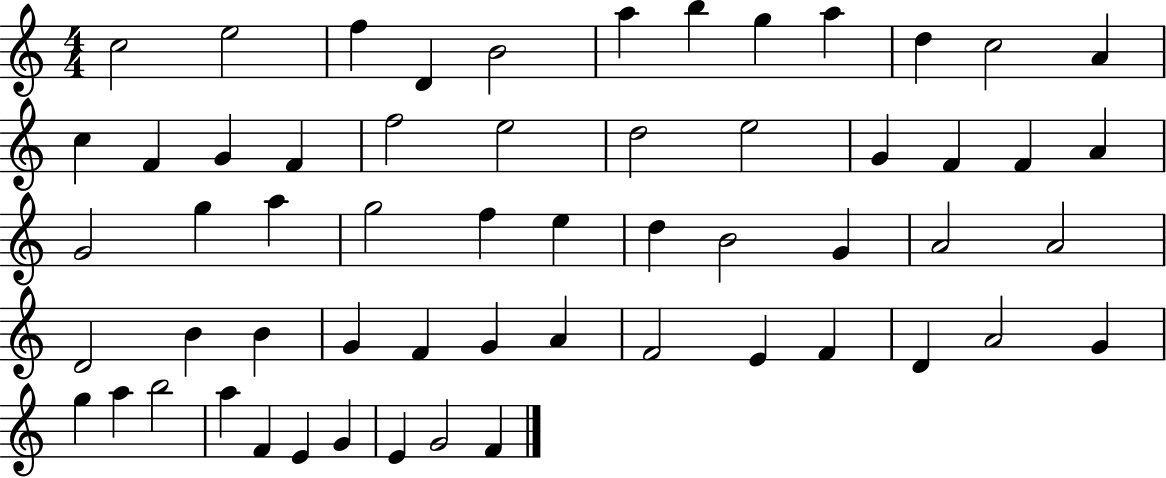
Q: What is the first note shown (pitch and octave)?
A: C5